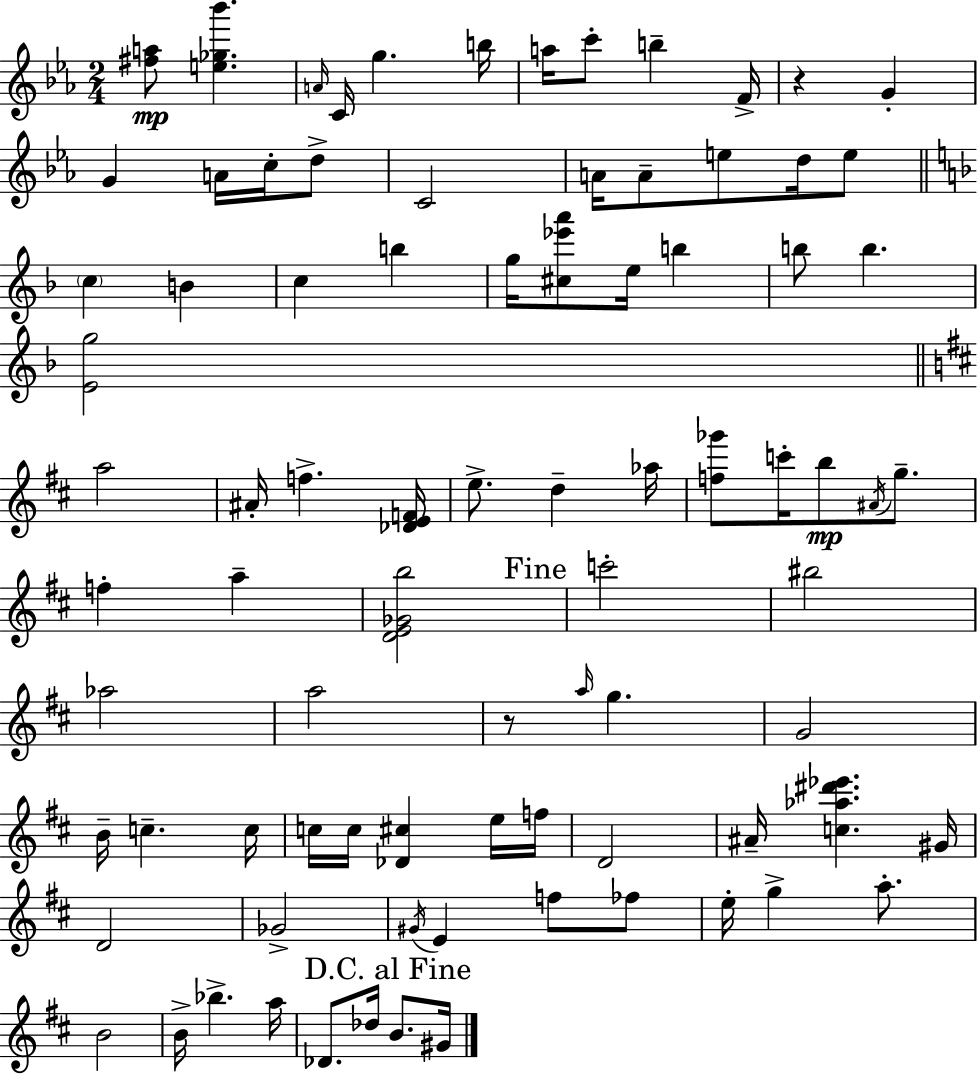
[F#5,A5]/e [E5,Gb5,Bb6]/q. {A4/s} C4/s G5/q. B5/s A5/s C6/e B5/q F4/s R/q G4/q G4/q A4/s C5/s D5/e C4/h A4/s A4/e E5/e D5/s E5/e C5/q B4/q C5/q B5/q G5/s [C#5,Eb6,A6]/e E5/s B5/q B5/e B5/q. [E4,G5]/h A5/h A#4/s F5/q. [Db4,E4,F4]/s E5/e. D5/q Ab5/s [F5,Gb6]/e C6/s B5/e {A#4/s} G5/e. F5/q A5/q [D4,E4,Gb4,B5]/h C6/h B#5/h Ab5/h A5/h R/e {A5/s} G5/q. G4/h B4/s C5/q. C5/s C5/s C5/s [Db4,C#5]/q E5/s F5/s D4/h A#4/s [C5,Ab5,D#6,Eb6]/q. G#4/s D4/h Gb4/h {G#4/s} E4/q F5/e Fb5/e E5/s G5/q A5/e. B4/h B4/s Bb5/q. A5/s Db4/e. Db5/s B4/e. G#4/s